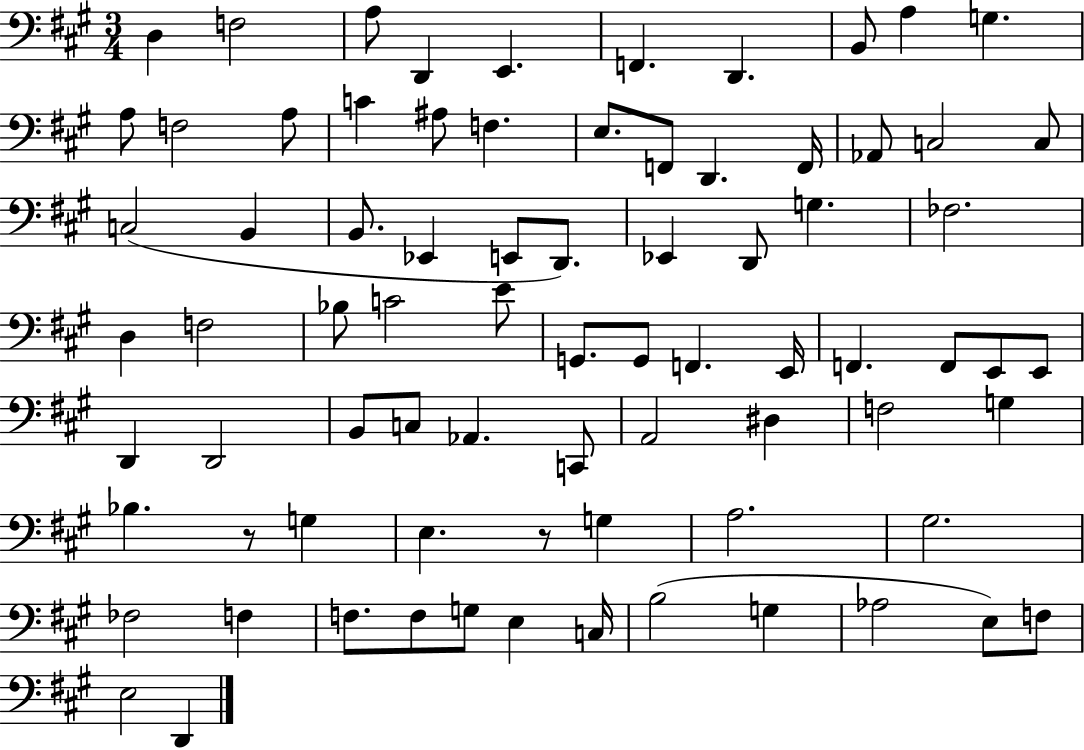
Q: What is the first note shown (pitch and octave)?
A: D3